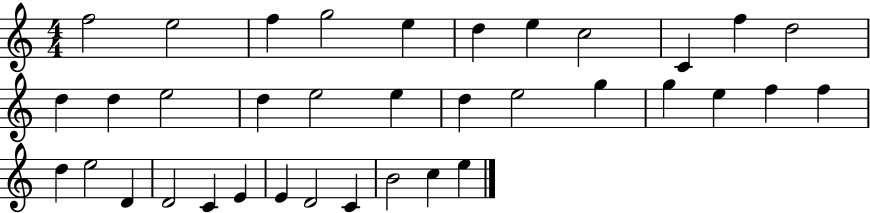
{
  \clef treble
  \numericTimeSignature
  \time 4/4
  \key c \major
  f''2 e''2 | f''4 g''2 e''4 | d''4 e''4 c''2 | c'4 f''4 d''2 | \break d''4 d''4 e''2 | d''4 e''2 e''4 | d''4 e''2 g''4 | g''4 e''4 f''4 f''4 | \break d''4 e''2 d'4 | d'2 c'4 e'4 | e'4 d'2 c'4 | b'2 c''4 e''4 | \break \bar "|."
}